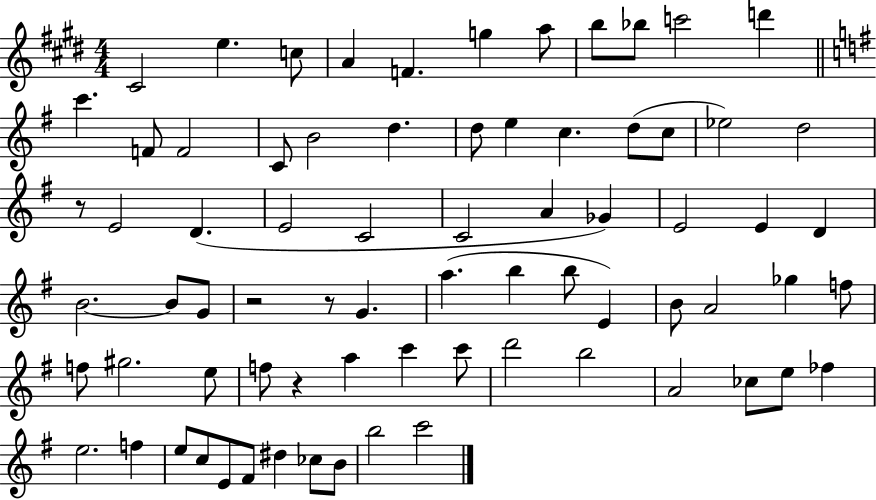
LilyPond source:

{
  \clef treble
  \numericTimeSignature
  \time 4/4
  \key e \major
  cis'2 e''4. c''8 | a'4 f'4. g''4 a''8 | b''8 bes''8 c'''2 d'''4 | \bar "||" \break \key g \major c'''4. f'8 f'2 | c'8 b'2 d''4. | d''8 e''4 c''4. d''8( c''8 | ees''2) d''2 | \break r8 e'2 d'4.( | e'2 c'2 | c'2 a'4 ges'4) | e'2 e'4 d'4 | \break b'2.~ b'8 g'8 | r2 r8 g'4. | a''4.( b''4 b''8 e'4) | b'8 a'2 ges''4 f''8 | \break f''8 gis''2. e''8 | f''8 r4 a''4 c'''4 c'''8 | d'''2 b''2 | a'2 ces''8 e''8 fes''4 | \break e''2. f''4 | e''8 c''8 e'8 fis'8 dis''4 ces''8 b'8 | b''2 c'''2 | \bar "|."
}